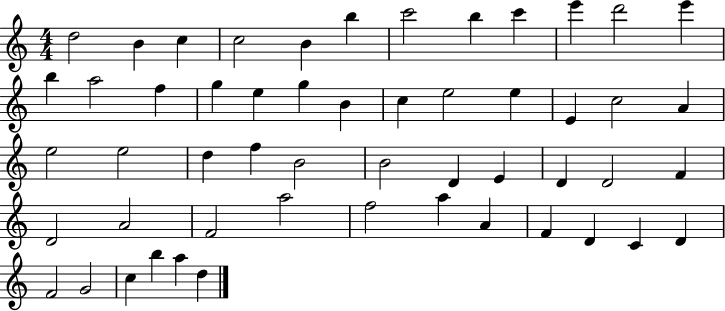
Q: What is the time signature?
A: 4/4